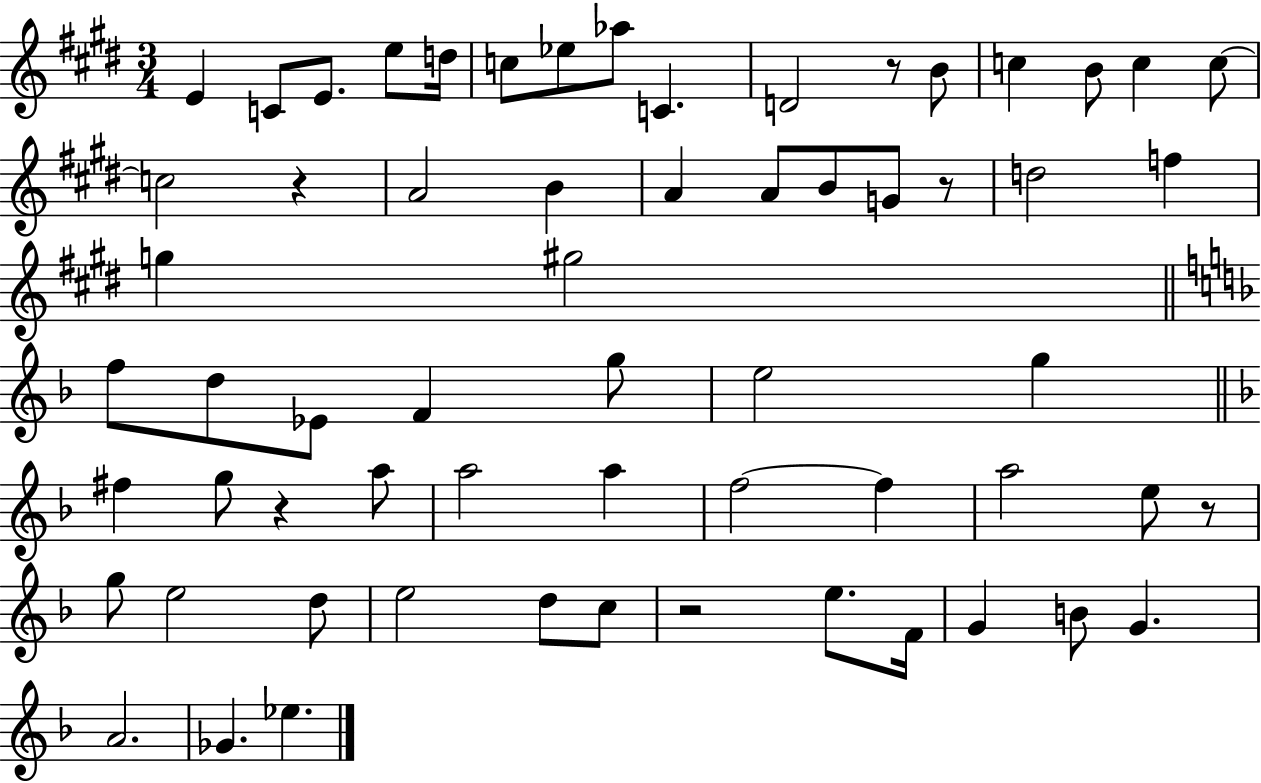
X:1
T:
M:3/4
L:1/8
K:E
E2 =C E3/2 e =d/2 | =c _e _a =C3 | =D4 z B | =c2 B =c2 =c- |
=c4 z2 | A4 B2 | A2 A B =G z | =d4 =f2 |
=g2 ^g4 ||
K:F
f d _E F2 g | e4 g2 ||
K:Dm
^f2 g z2 a | a4 a2 | f4- f2 | a4 e z |
g e4 d | e4 d c | z4 e3/2 F/2 | G2 =B G3 |
A6 | _G3 _e3 |]